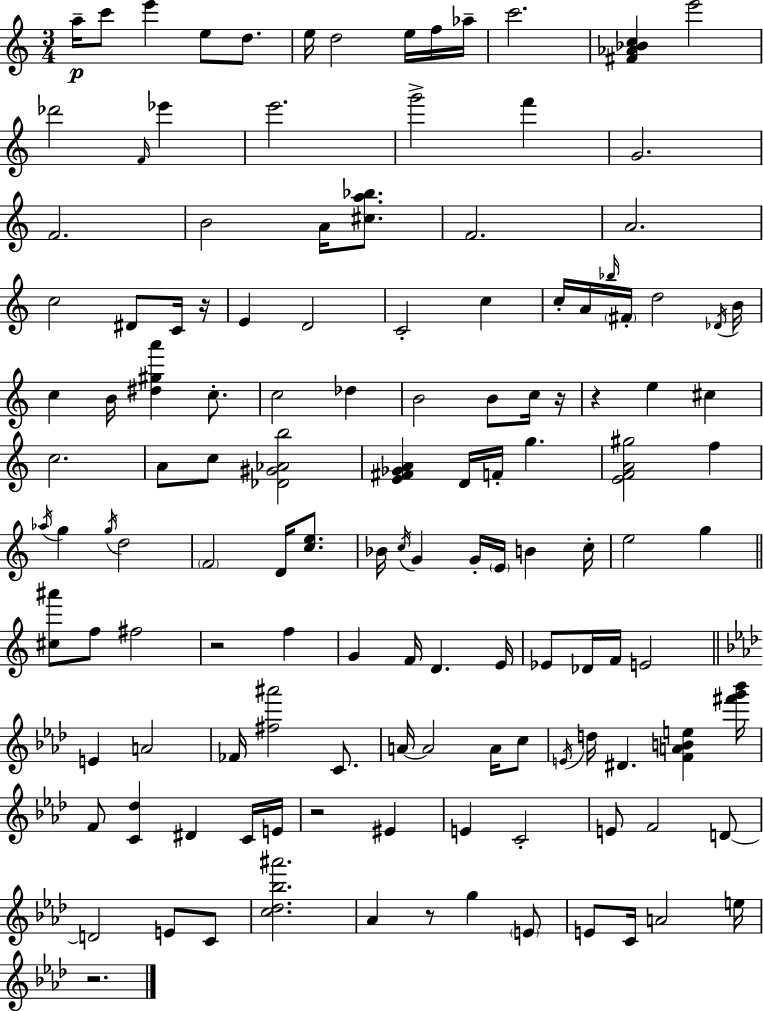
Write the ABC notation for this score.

X:1
T:
M:3/4
L:1/8
K:C
!p!!tenuto!a/2 c' e'2 e d3/2 | e/2 d4 e/2 f/2 !tenuto!_a/2 | c'6 | [^F_A_Bc]2 e'4 |
_d'4 {F/2} _e'2 | e'6 | !accent!g'4 f'2 | G6 |
F6 | B4 A/2 [^ca_b]3/2 | F6 | A6 |
c4 ^D C/2 z/2 | E2 D4 | .C4 c2 | .c/2 A/2 {_b/2} .^F/2 d4 {/_D/2} =B/2 |
c2 B/2 [^d^ga']2 .c3/2 | c4 _d2 | B4 B c/2 z/2 | z2 e2 ^c2 |
c6 | A c [_D^G_Ab]4 | [E^F_GA]2 D/2 .=F/2 =g3 | [EFA^g]4 f2 |
{/_a/2} g2 {/g/2} d4 | F4 D/2 [ce]3/2 | _B/2 {/c/2} G2 .G/2 E/2 =B2 .c/2 | e4 g2 ||
K:Am
[^c^a'] f ^f4 | z4 f2 | G2 F/2 D3 E/2 | _E _D/2 F/2 =E4 ||
K:Ab
=E2 =A4 | _F/2 [^f^a']4 C3/2 | =A/2- =A4 =A/2 c | {/=E/2} =d/2 ^D3 [F=A=B=e]2 [^f'g'_b']/2 |
F [Cd]2 ^D2 C/2 =E/2 | z4 ^E2 | =E2 .C4 | =E F4 =D- |
=D4 =E C | [cdb^a']6 | A2 z g2 =E | =E C/2 =A4 =e/2 |
z6 |]